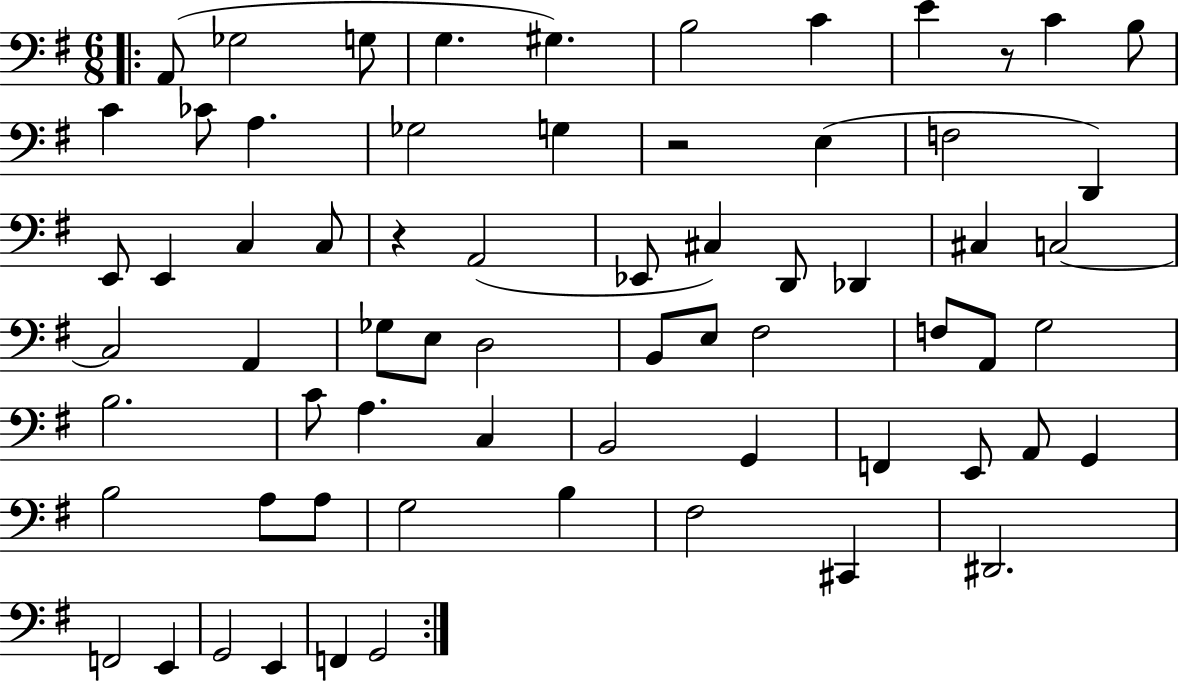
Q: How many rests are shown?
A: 3